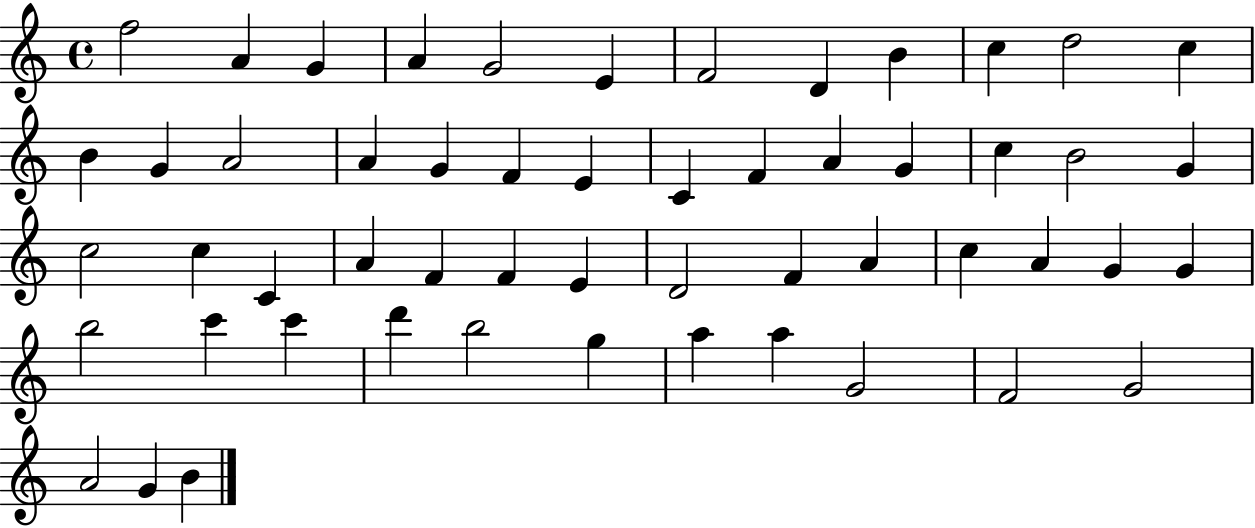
{
  \clef treble
  \time 4/4
  \defaultTimeSignature
  \key c \major
  f''2 a'4 g'4 | a'4 g'2 e'4 | f'2 d'4 b'4 | c''4 d''2 c''4 | \break b'4 g'4 a'2 | a'4 g'4 f'4 e'4 | c'4 f'4 a'4 g'4 | c''4 b'2 g'4 | \break c''2 c''4 c'4 | a'4 f'4 f'4 e'4 | d'2 f'4 a'4 | c''4 a'4 g'4 g'4 | \break b''2 c'''4 c'''4 | d'''4 b''2 g''4 | a''4 a''4 g'2 | f'2 g'2 | \break a'2 g'4 b'4 | \bar "|."
}